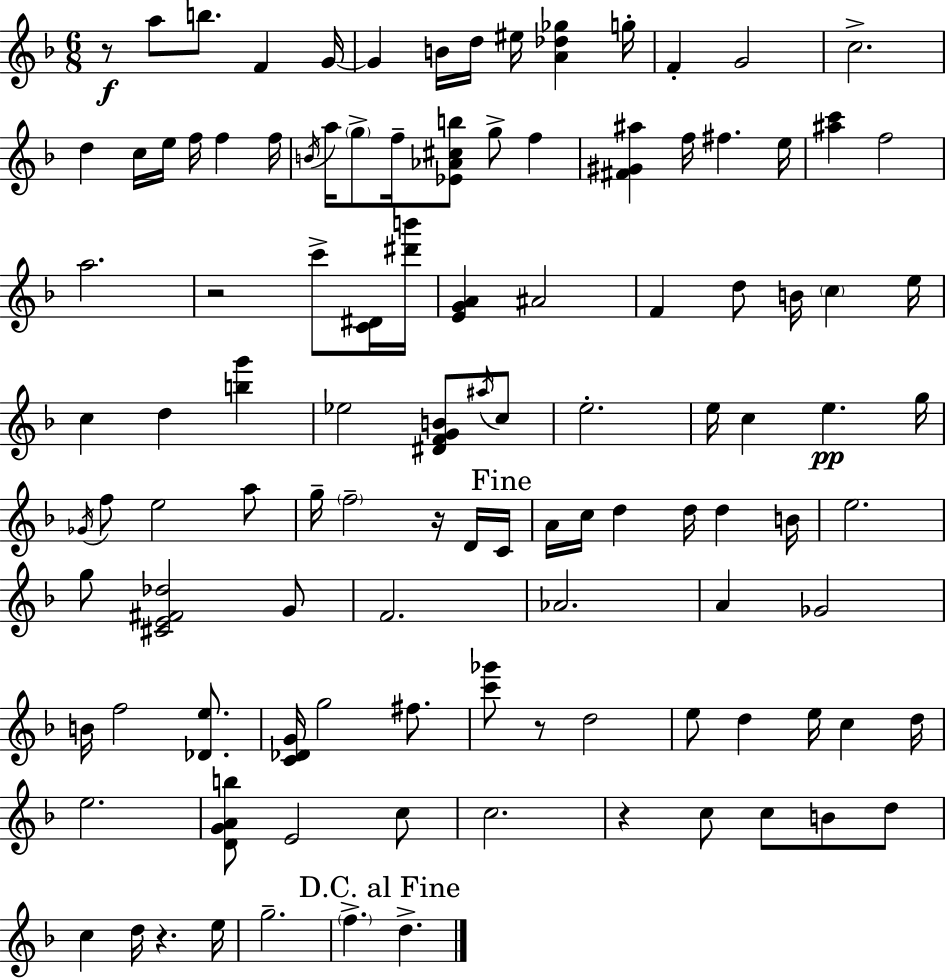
R/e A5/e B5/e. F4/q G4/s G4/q B4/s D5/s E#5/s [A4,Db5,Gb5]/q G5/s F4/q G4/h C5/h. D5/q C5/s E5/s F5/s F5/q F5/s {B4/s} A5/s G5/e F5/s [Eb4,Ab4,C#5,B5]/e G5/e F5/q [F#4,G#4,A#5]/q F5/s F#5/q. E5/s [A#5,C6]/q F5/h A5/h. R/h C6/e [C4,D#4]/s [D#6,B6]/s [E4,G4,A4]/q A#4/h F4/q D5/e B4/s C5/q E5/s C5/q D5/q [B5,G6]/q Eb5/h [D#4,F4,G4,B4]/e {A#5/s} C5/e E5/h. E5/s C5/q E5/q. G5/s {Gb4/s} F5/e E5/h A5/e G5/s F5/h R/s D4/s C4/s A4/s C5/s D5/q D5/s D5/q B4/s E5/h. G5/e [C#4,E4,F#4,Db5]/h G4/e F4/h. Ab4/h. A4/q Gb4/h B4/s F5/h [Db4,E5]/e. [C4,Db4,G4]/s G5/h F#5/e. [C6,Gb6]/e R/e D5/h E5/e D5/q E5/s C5/q D5/s E5/h. [D4,G4,A4,B5]/e E4/h C5/e C5/h. R/q C5/e C5/e B4/e D5/e C5/q D5/s R/q. E5/s G5/h. F5/q. D5/q.